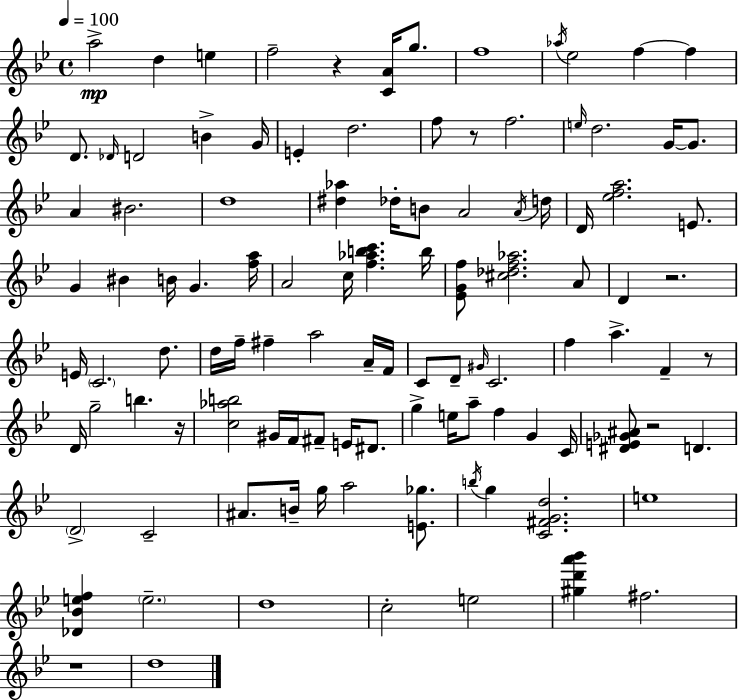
{
  \clef treble
  \time 4/4
  \defaultTimeSignature
  \key bes \major
  \tempo 4 = 100
  a''2->\mp d''4 e''4 | f''2-- r4 <c' a'>16 g''8. | f''1 | \acciaccatura { aes''16 } ees''2 f''4~ f''4 | \break d'8. \grace { des'16 } d'2 b'4-> g'16 | e'4-. d''2. | f''8 r8 f''2. | \grace { e''16 } d''2. g'16~ g'8. | \break a'4 bis'2. | d''1 | <dis'' aes''>4 des''16-. b'8 a'2 \acciaccatura { a'16 } d''16 | d'16 <ees'' f'' a''>2. e'8. | \break g'4 bis'4 b'16 g'4. <f'' a''>16 | a'2 c''16 <f'' aes'' b'' c'''>4. b''16 | <ees' g' f''>8 <cis'' des'' f'' aes''>2. a'8 | d'4 r2. | \break e'16 \parenthesize c'2. d''8. | d''16 f''16-- fis''4-- a''2 a'16-- f'16 | c'8 d'8-- \grace { gis'16 } c'2. | f''4 a''4.-> f'4-- r8 | \break d'16 g''2-- b''4. r16 | <c'' aes'' b''>2 gis'16 f'16 fis'8-- e'16 dis'8. | g''4-> e''16 a''8-- f''4 g'4 c'16 | <dis' e' ges' ais'>8 r2 d'4. | \break \parenthesize d'2-> c'2-- | ais'8. b'16-- g''16 a''2 <e' ges''>8. | \acciaccatura { b''16 } g''4 <c' fis' g' d''>2. | e''1 | \break <des' bes' e'' f''>4 \parenthesize e''2.-- | d''1 | c''2-. e''2 | <gis'' d''' a''' bes'''>4 fis''2. | \break r1 | d''1 | \bar "|."
}